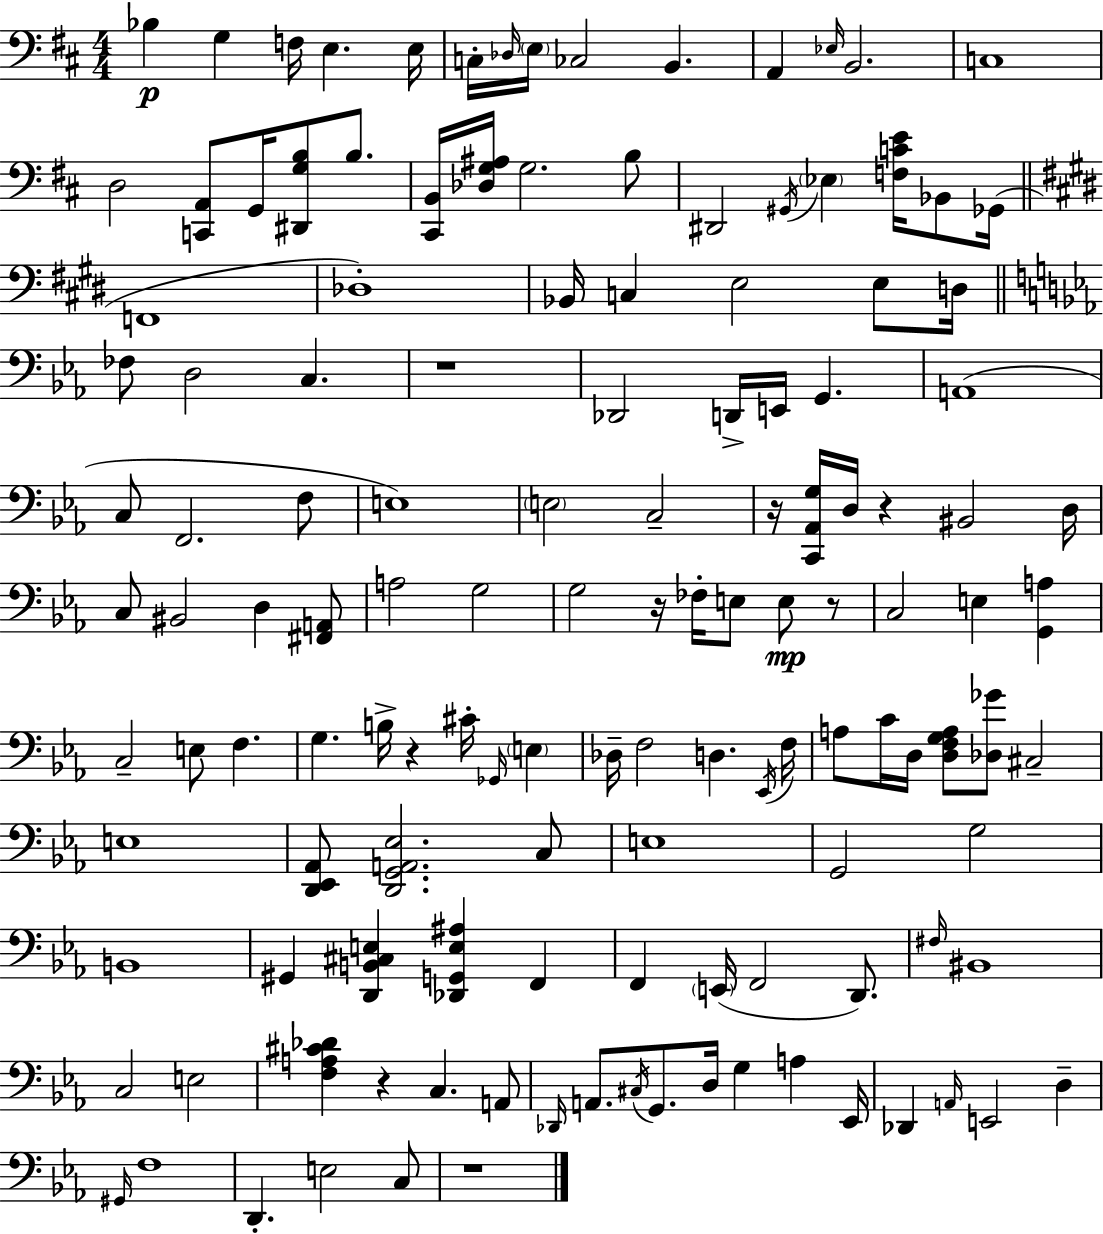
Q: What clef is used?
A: bass